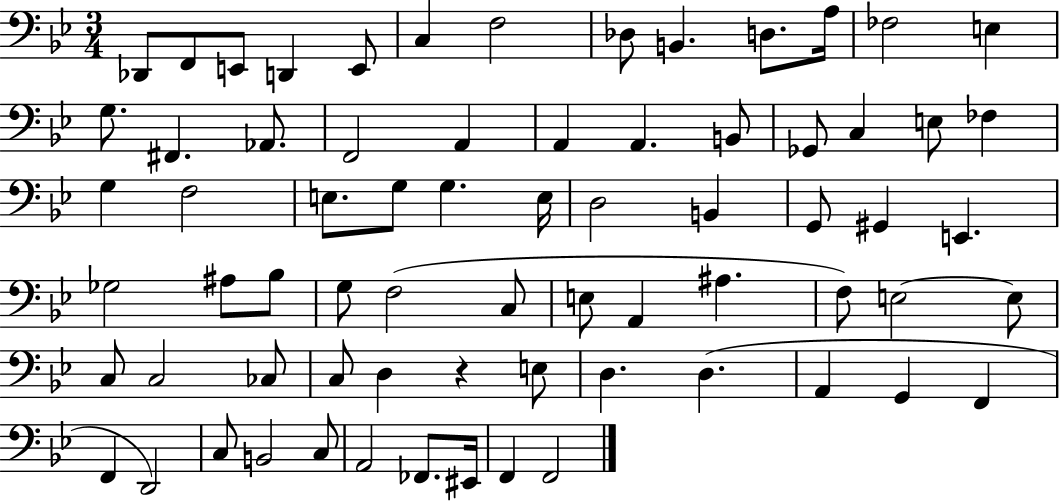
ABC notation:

X:1
T:
M:3/4
L:1/8
K:Bb clef=bass
_D,, F,, =E,, =D,,2 =E,, | C,2 F,4 | _D, =B,,3 =D,3/2 A,/2 | _F,4 =E,2 |
G,3/2 ^F,,3 _A,,3/2 | F,,4 A,,2 | A,,2 A,,3 =B,, | _G,, C,2 =E, _F,2 |
G,2 F,4 | =E,3/2 G, G,3 =E,/2 | D,4 =B,,2 | G,, ^G,,2 =E,,3 |
_G,4 ^A, B, | G, (F,4 C, | =E, A,,2 ^A,3 | F,) =E,4- =E, |
C, C,4 _C, | C, D,2 z2 =E, | D,3 (D,3 | A,,2 G,,2 F,,2 |
F,,2 D,,4) | C, =B,,4 C, | A,,4 _F,,3/2 ^E,,/2 | F,,2 F,,4 |]